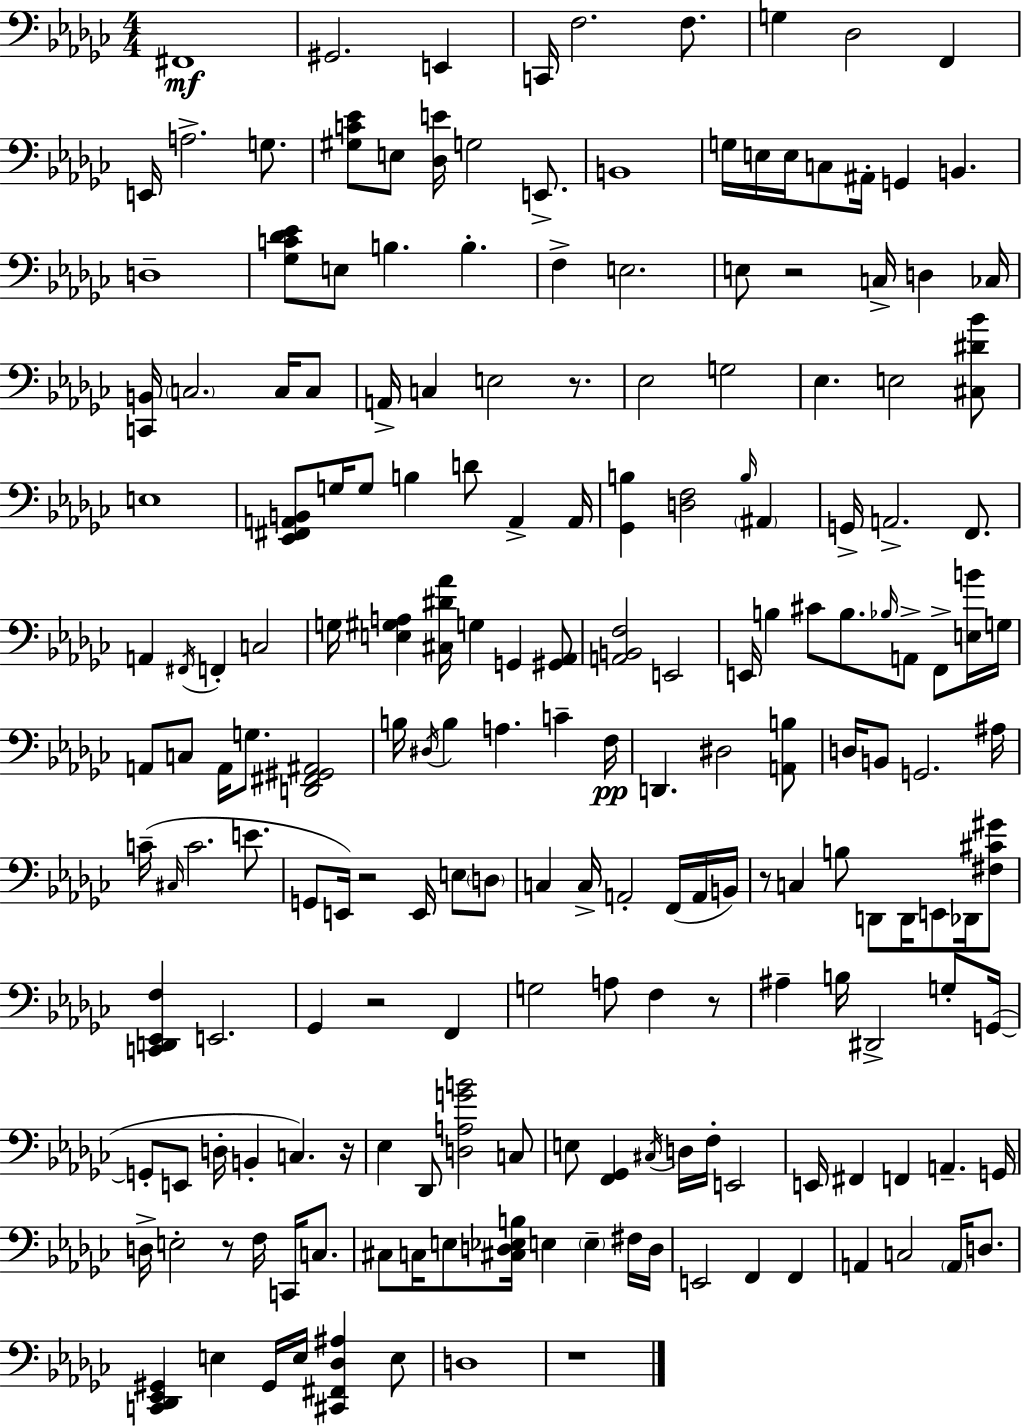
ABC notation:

X:1
T:
M:4/4
L:1/8
K:Ebm clef=bass
!mf!^F,,8 | ^G,,6 =E,,2 | =C,,/2 F,6 F,3/2 | =G,2 D,4 F,,2 |
=E,,/2 !accent!=A,6 =G,3/2 | [^G,=CE] =E, [D,=E]/2 =G,4 !accent!=E,,3/2 | =B,,8 | =G,/2 =E,/2 =E,/2 =C, .^A,,/2 =G,,2 =B,,3 |
!tenuto!=D,8 | [G,=CDE] =E, =B,3 .=B,3 | !accent!F,2 =E,6 | =E, z4 !accent!=C,/2 =D,2 _C,/2 |
[=C,,=B,,]/2 =C,6 =C,/2 =C, | !accent!=A,,/2 =C,2 =E,4 z3/2 | E,4 =G,4 | E,3 =E,4 [^C,^DB] |
=E,8 | [E,,^F,,=A,,=B,,] =G,/2 =G, =B,2 =D !accent!=A,,2 =A,,/2 | [G,,=B,]2 [=D,F,]4 {=B,/2} ^A,,2 | !accent!=G,,/2 !accent!=A,,6 F,,3/2 |
=A,,2 {/^F,,/2} .=F,,2 =C,4 | =G,/2 [=E,^G,=A,]2 [^C,^D_A]/2 =G,2 =G,,2 [^G,,_A,,] | [=A,,=B,,F,]4 =E,,4 | =E,,/2 =B,2 ^C =B,3/2 {_B,/2} !accent!=A,, !accent!F,, [=E,=B]/2 =G,/2 |
=A,, =C, =A,,/2 =G,3/2 [=D,,^F,,^G,,^A,,]4 | =B,/2 {/^D,/2} =B,2 =A,3 !tenuto!=C2 !pp!F,/2 | =D,,3 ^D,4 [=A,,=B,] | =D,/2 =B,, =G,,6 ^A,/2 |
(!tenuto!=C/2 {^C,/2} =C6 =E3/2 | =G,, =E,,/2) z4 =E,,/2 =E, =D, | =C,2 !accent!=C,/2 .=A,,4 (F,,/2 =A,,/2 =B,,/2) | z =C,2 =B, =D,, =D,,/2 =E,, _D,,/2 [^F,^C^G] |
[=C,,=D,,E,,F,]2 =E,,6 | G,,2 z4 F,,2 | =G,4 =A, F,2 z | !tenuto!^A,2 =B,/2 !accent!^D,,4 .=G, (=G,,/2- |
.=G,, =E,, .=D,/2 .=B,,2 =C,3) z/2 | E,2 D,, [=D,=A,=G=B]4 =C, | =E, [F,,G,,]2 {/^C,/2} =D,/2 .F,/2 =E,,4 | =E,,/2 ^F,,2 =F,,2 !tenuto!=A,,3 =G,,/2 |
!accent!=D,/2 .=E,4 z F,/2 =C,,/2 =C,3/2 | ^C, =C,/2 =E, [^C,=D,_E,=B,]/2 =E,2 !tenuto!=E,2 ^F,/2 =D,/2 | =E,,4 F,,2 F,,2 | =A,,2 =C,4 =A,,/2 =D,3/2 |
[=C,,D,,E,,^G,,]2 =E,2 ^G,,/2 =E,/2 [^C,,^F,,D,^A,]2 =E, | =D,8 | z8 |]